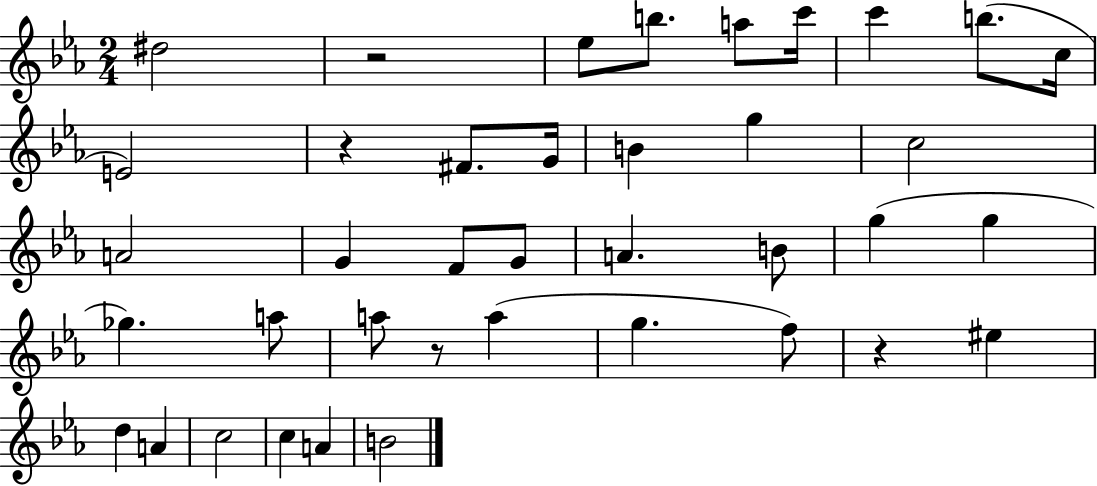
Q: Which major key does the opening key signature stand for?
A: Eb major